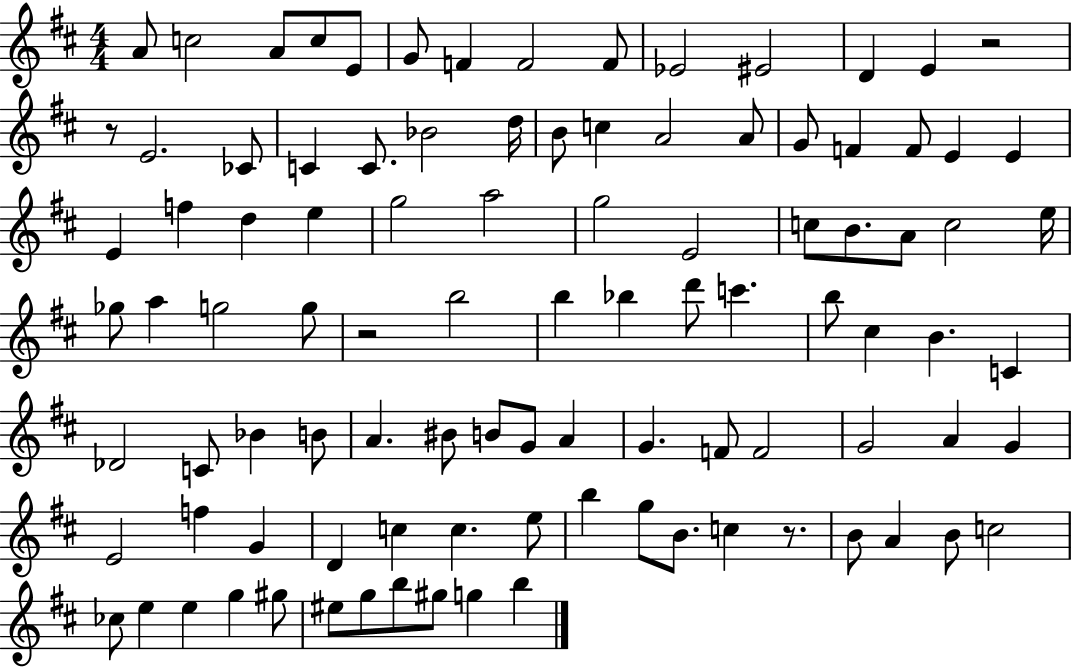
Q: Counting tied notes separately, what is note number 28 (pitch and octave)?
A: E4